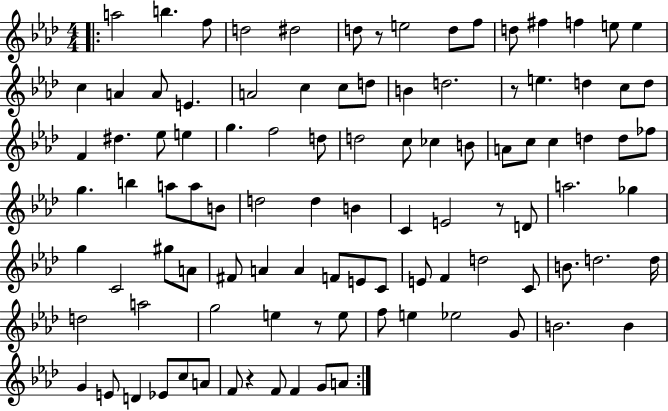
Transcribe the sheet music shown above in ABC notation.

X:1
T:
M:4/4
L:1/8
K:Ab
|: =a4 =b3 f | =d4 ^d4 | =d z =e4 =d f | =d ^f2 =f2 =e =e2 |
c2 =A2 =A =E3 | =A4 c2 c =d | =B2 =d6 | z =e3 =d2 c =d |
F2 ^d3 e =e2 | g3 f4 =d | =d4 c _c2 =B | =A c c2 =d2 =d _f |
g3 =b2 =a =a =B | =d4 =d2 =B2 | C2 =E4 z =D | =a6 _g2 |
g2 C4 ^g =A | ^F =A2 =A2 =F =E C | =E F2 =d4 C | =B3/2 =d6 =d/2 |
=d4 =a4 | g4 =e2 z =e | f =e2 _e4 G | =B6 =B2 |
G2 =E =D2 _E c =A | F z2 F F2 G =A :|